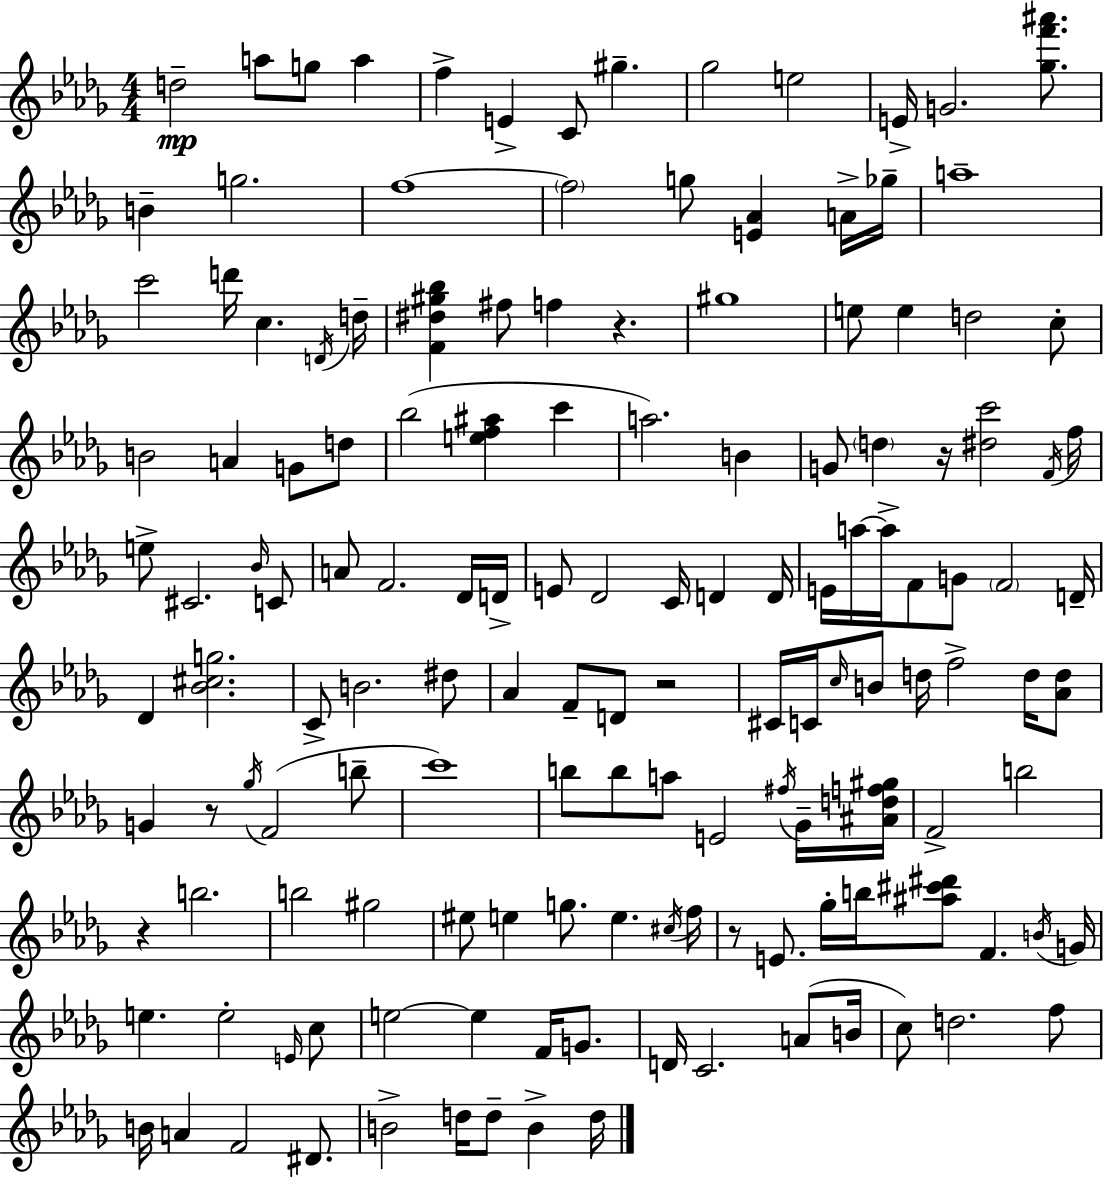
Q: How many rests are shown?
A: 6